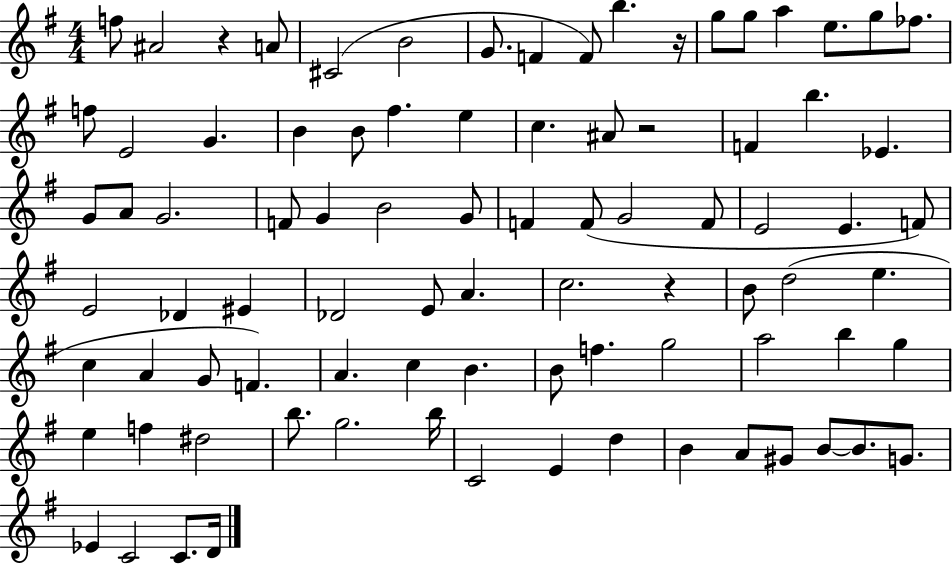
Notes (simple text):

F5/e A#4/h R/q A4/e C#4/h B4/h G4/e. F4/q F4/e B5/q. R/s G5/e G5/e A5/q E5/e. G5/e Fb5/e. F5/e E4/h G4/q. B4/q B4/e F#5/q. E5/q C5/q. A#4/e R/h F4/q B5/q. Eb4/q. G4/e A4/e G4/h. F4/e G4/q B4/h G4/e F4/q F4/e G4/h F4/e E4/h E4/q. F4/e E4/h Db4/q E#4/q Db4/h E4/e A4/q. C5/h. R/q B4/e D5/h E5/q. C5/q A4/q G4/e F4/q. A4/q. C5/q B4/q. B4/e F5/q. G5/h A5/h B5/q G5/q E5/q F5/q D#5/h B5/e. G5/h. B5/s C4/h E4/q D5/q B4/q A4/e G#4/e B4/e B4/e. G4/e. Eb4/q C4/h C4/e. D4/s